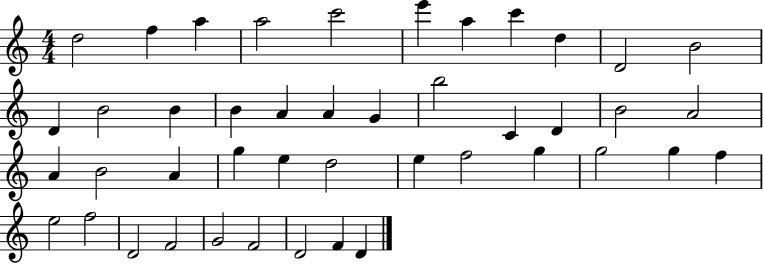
D5/h F5/q A5/q A5/h C6/h E6/q A5/q C6/q D5/q D4/h B4/h D4/q B4/h B4/q B4/q A4/q A4/q G4/q B5/h C4/q D4/q B4/h A4/h A4/q B4/h A4/q G5/q E5/q D5/h E5/q F5/h G5/q G5/h G5/q F5/q E5/h F5/h D4/h F4/h G4/h F4/h D4/h F4/q D4/q